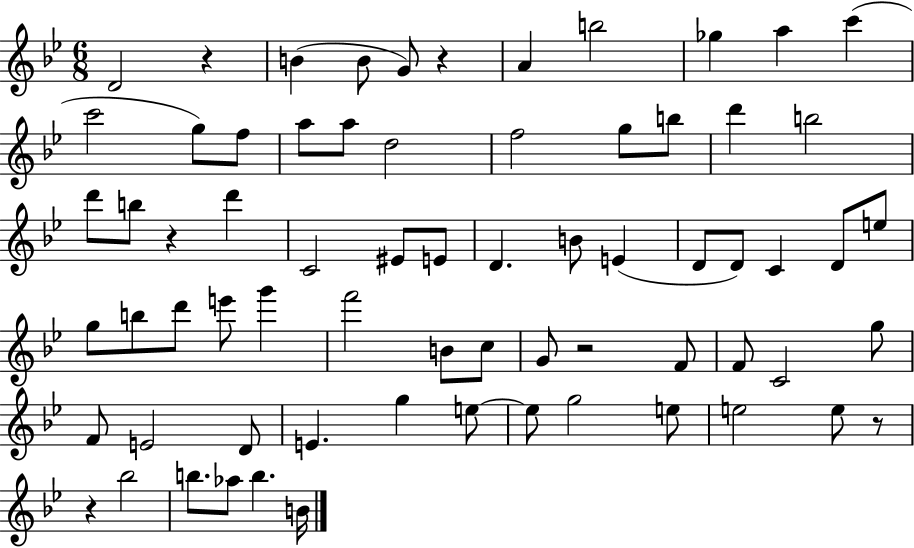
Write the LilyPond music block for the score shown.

{
  \clef treble
  \numericTimeSignature
  \time 6/8
  \key bes \major
  d'2 r4 | b'4( b'8 g'8) r4 | a'4 b''2 | ges''4 a''4 c'''4( | \break c'''2 g''8) f''8 | a''8 a''8 d''2 | f''2 g''8 b''8 | d'''4 b''2 | \break d'''8 b''8 r4 d'''4 | c'2 eis'8 e'8 | d'4. b'8 e'4( | d'8 d'8) c'4 d'8 e''8 | \break g''8 b''8 d'''8 e'''8 g'''4 | f'''2 b'8 c''8 | g'8 r2 f'8 | f'8 c'2 g''8 | \break f'8 e'2 d'8 | e'4. g''4 e''8~ | e''8 g''2 e''8 | e''2 e''8 r8 | \break r4 bes''2 | b''8. aes''8 b''4. b'16 | \bar "|."
}